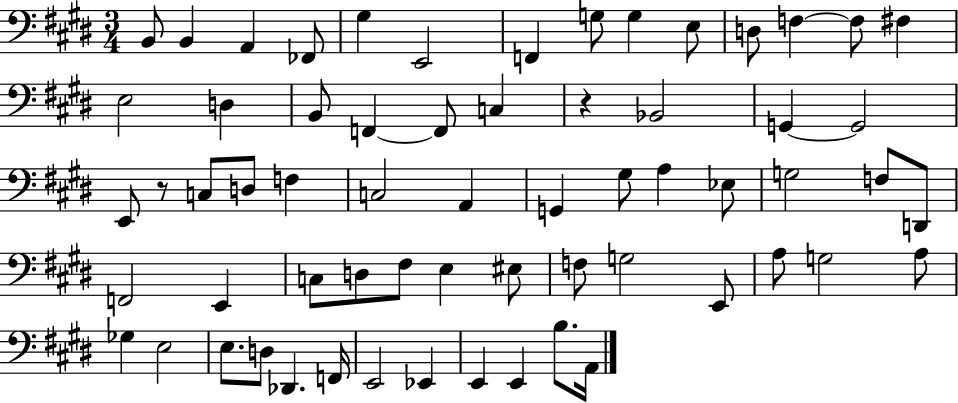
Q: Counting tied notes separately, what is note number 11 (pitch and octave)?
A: D3